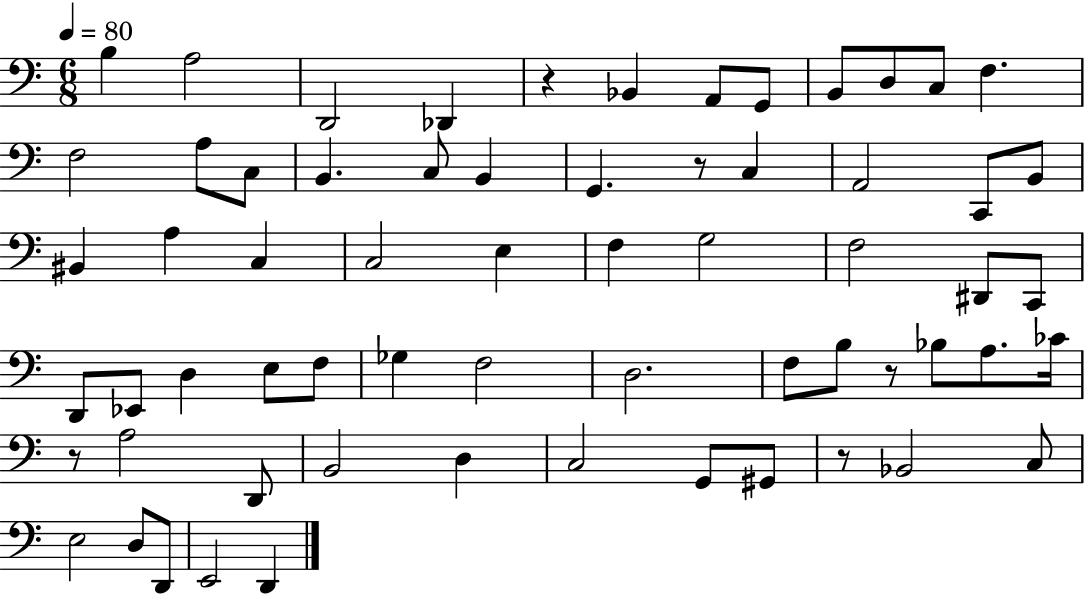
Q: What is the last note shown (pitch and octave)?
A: D2